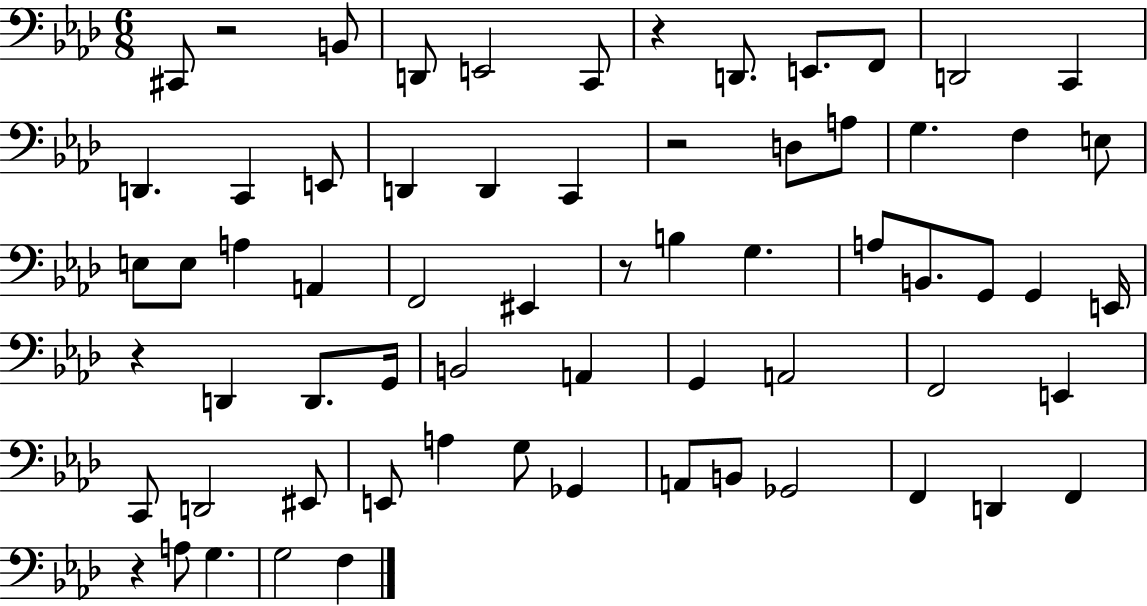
X:1
T:
M:6/8
L:1/8
K:Ab clef=bass
^C,, z4 =B,, | =D,, =E,,4 C,, | z2 =D,,3/2 =E,,3/2 F,, | =D,,4 C,,2 |
=D,,3 C,,2 =E,, | =D,,2 =D,,2 C,,2 | z4 =D, =A, | G,3 F,2 =E, |
=E, =E, =A,2 =A,,2 | F,,4 ^E,,2 | z =B,2 G,3 | =A, =B,,3/2 G,, G,,2 =E,,/2 |
z2 =D,,2 =D,,3/2 G,,/2 | =B,,4 =A,,2 | G,,2 =A,,4 | F,,4 =E,,2 |
C,, =D,,4 ^E,, | =E,, =A,2 G, _G,,2 | =A,, =B,, _G,,4 | F,,2 =D,,2 F,,2 |
z2 =A, G,3 | G,4 F,2 |]